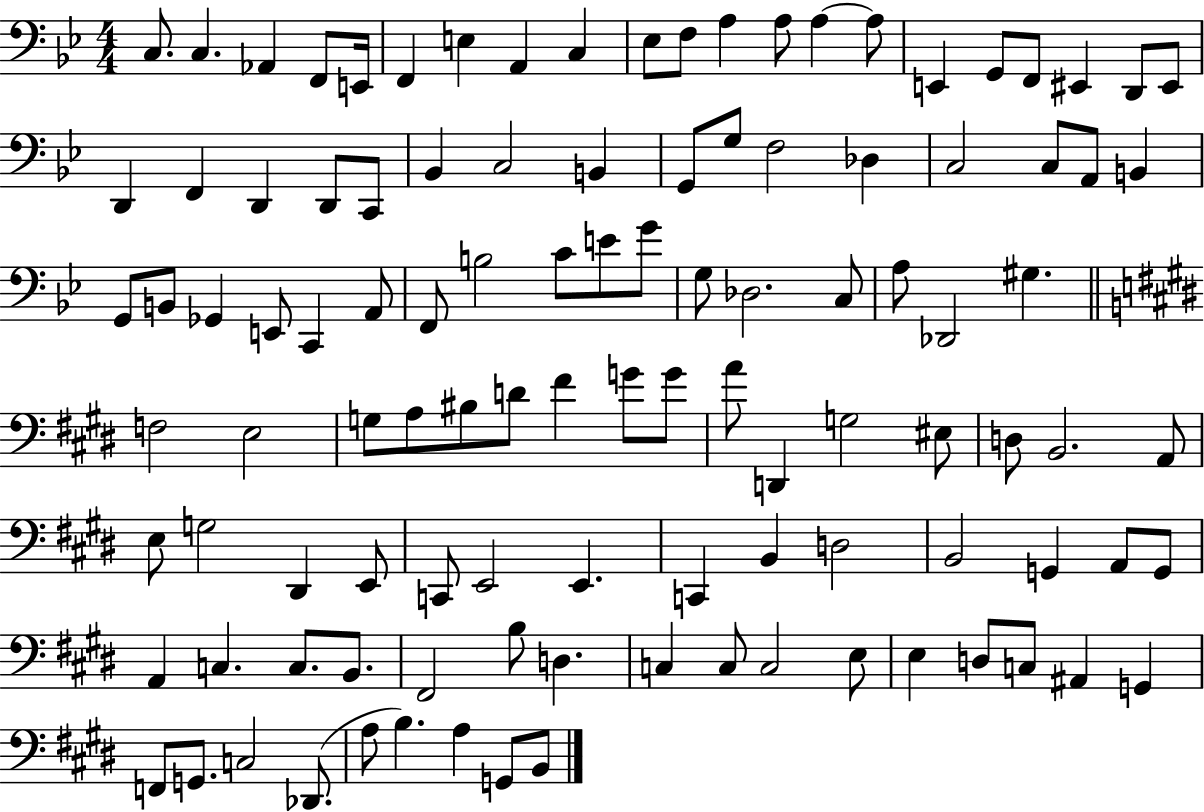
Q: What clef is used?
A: bass